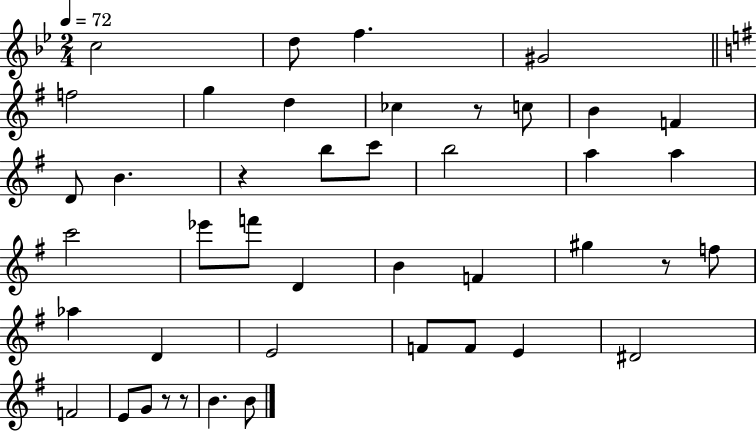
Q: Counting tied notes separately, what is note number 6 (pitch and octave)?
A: G5